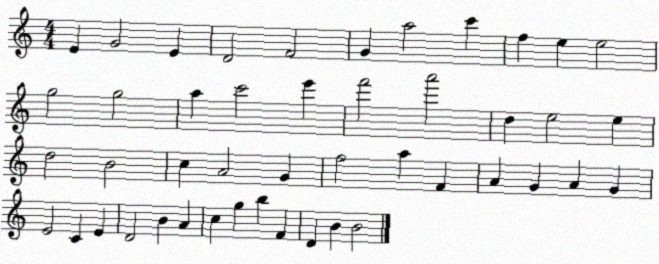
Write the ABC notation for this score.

X:1
T:
M:4/4
L:1/8
K:C
E2 G4 E2 | D4 F4 | G2 a4 c'2 | f2 e2 e4 |
g4 g4 | a2 c'4 e'2 | f'4 a'4 | d2 e4 e2 |
d4 B4 | c2 A4 G2 | f4 a2 F2 | A2 G2 A2 G2 |
E4 C2 E2 | D4 B2 A2 | c2 g2 b2 F2 | D2 B2 B4 |]